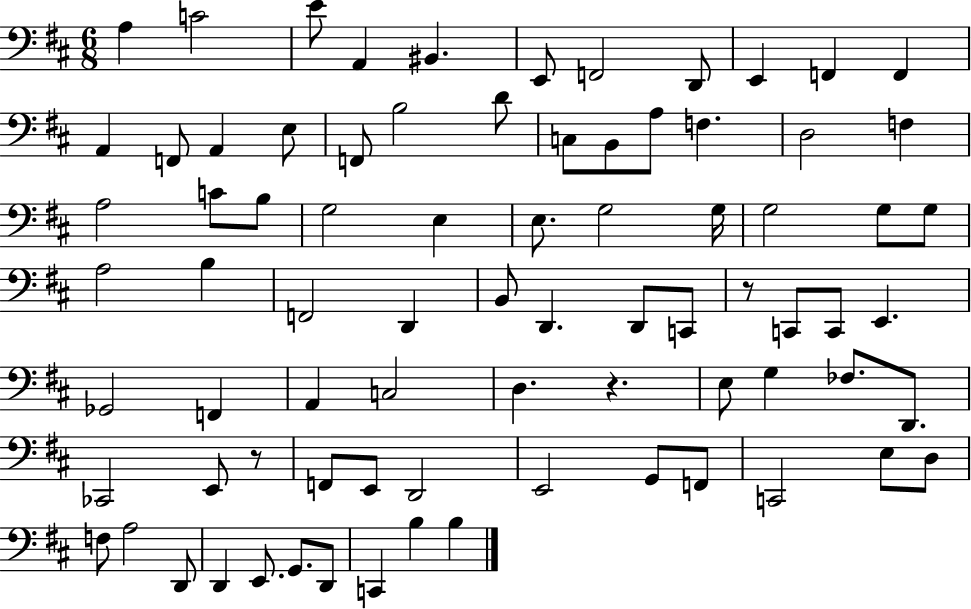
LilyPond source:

{
  \clef bass
  \numericTimeSignature
  \time 6/8
  \key d \major
  a4 c'2 | e'8 a,4 bis,4. | e,8 f,2 d,8 | e,4 f,4 f,4 | \break a,4 f,8 a,4 e8 | f,8 b2 d'8 | c8 b,8 a8 f4. | d2 f4 | \break a2 c'8 b8 | g2 e4 | e8. g2 g16 | g2 g8 g8 | \break a2 b4 | f,2 d,4 | b,8 d,4. d,8 c,8 | r8 c,8 c,8 e,4. | \break ges,2 f,4 | a,4 c2 | d4. r4. | e8 g4 fes8. d,8. | \break ces,2 e,8 r8 | f,8 e,8 d,2 | e,2 g,8 f,8 | c,2 e8 d8 | \break f8 a2 d,8 | d,4 e,8. g,8. d,8 | c,4 b4 b4 | \bar "|."
}